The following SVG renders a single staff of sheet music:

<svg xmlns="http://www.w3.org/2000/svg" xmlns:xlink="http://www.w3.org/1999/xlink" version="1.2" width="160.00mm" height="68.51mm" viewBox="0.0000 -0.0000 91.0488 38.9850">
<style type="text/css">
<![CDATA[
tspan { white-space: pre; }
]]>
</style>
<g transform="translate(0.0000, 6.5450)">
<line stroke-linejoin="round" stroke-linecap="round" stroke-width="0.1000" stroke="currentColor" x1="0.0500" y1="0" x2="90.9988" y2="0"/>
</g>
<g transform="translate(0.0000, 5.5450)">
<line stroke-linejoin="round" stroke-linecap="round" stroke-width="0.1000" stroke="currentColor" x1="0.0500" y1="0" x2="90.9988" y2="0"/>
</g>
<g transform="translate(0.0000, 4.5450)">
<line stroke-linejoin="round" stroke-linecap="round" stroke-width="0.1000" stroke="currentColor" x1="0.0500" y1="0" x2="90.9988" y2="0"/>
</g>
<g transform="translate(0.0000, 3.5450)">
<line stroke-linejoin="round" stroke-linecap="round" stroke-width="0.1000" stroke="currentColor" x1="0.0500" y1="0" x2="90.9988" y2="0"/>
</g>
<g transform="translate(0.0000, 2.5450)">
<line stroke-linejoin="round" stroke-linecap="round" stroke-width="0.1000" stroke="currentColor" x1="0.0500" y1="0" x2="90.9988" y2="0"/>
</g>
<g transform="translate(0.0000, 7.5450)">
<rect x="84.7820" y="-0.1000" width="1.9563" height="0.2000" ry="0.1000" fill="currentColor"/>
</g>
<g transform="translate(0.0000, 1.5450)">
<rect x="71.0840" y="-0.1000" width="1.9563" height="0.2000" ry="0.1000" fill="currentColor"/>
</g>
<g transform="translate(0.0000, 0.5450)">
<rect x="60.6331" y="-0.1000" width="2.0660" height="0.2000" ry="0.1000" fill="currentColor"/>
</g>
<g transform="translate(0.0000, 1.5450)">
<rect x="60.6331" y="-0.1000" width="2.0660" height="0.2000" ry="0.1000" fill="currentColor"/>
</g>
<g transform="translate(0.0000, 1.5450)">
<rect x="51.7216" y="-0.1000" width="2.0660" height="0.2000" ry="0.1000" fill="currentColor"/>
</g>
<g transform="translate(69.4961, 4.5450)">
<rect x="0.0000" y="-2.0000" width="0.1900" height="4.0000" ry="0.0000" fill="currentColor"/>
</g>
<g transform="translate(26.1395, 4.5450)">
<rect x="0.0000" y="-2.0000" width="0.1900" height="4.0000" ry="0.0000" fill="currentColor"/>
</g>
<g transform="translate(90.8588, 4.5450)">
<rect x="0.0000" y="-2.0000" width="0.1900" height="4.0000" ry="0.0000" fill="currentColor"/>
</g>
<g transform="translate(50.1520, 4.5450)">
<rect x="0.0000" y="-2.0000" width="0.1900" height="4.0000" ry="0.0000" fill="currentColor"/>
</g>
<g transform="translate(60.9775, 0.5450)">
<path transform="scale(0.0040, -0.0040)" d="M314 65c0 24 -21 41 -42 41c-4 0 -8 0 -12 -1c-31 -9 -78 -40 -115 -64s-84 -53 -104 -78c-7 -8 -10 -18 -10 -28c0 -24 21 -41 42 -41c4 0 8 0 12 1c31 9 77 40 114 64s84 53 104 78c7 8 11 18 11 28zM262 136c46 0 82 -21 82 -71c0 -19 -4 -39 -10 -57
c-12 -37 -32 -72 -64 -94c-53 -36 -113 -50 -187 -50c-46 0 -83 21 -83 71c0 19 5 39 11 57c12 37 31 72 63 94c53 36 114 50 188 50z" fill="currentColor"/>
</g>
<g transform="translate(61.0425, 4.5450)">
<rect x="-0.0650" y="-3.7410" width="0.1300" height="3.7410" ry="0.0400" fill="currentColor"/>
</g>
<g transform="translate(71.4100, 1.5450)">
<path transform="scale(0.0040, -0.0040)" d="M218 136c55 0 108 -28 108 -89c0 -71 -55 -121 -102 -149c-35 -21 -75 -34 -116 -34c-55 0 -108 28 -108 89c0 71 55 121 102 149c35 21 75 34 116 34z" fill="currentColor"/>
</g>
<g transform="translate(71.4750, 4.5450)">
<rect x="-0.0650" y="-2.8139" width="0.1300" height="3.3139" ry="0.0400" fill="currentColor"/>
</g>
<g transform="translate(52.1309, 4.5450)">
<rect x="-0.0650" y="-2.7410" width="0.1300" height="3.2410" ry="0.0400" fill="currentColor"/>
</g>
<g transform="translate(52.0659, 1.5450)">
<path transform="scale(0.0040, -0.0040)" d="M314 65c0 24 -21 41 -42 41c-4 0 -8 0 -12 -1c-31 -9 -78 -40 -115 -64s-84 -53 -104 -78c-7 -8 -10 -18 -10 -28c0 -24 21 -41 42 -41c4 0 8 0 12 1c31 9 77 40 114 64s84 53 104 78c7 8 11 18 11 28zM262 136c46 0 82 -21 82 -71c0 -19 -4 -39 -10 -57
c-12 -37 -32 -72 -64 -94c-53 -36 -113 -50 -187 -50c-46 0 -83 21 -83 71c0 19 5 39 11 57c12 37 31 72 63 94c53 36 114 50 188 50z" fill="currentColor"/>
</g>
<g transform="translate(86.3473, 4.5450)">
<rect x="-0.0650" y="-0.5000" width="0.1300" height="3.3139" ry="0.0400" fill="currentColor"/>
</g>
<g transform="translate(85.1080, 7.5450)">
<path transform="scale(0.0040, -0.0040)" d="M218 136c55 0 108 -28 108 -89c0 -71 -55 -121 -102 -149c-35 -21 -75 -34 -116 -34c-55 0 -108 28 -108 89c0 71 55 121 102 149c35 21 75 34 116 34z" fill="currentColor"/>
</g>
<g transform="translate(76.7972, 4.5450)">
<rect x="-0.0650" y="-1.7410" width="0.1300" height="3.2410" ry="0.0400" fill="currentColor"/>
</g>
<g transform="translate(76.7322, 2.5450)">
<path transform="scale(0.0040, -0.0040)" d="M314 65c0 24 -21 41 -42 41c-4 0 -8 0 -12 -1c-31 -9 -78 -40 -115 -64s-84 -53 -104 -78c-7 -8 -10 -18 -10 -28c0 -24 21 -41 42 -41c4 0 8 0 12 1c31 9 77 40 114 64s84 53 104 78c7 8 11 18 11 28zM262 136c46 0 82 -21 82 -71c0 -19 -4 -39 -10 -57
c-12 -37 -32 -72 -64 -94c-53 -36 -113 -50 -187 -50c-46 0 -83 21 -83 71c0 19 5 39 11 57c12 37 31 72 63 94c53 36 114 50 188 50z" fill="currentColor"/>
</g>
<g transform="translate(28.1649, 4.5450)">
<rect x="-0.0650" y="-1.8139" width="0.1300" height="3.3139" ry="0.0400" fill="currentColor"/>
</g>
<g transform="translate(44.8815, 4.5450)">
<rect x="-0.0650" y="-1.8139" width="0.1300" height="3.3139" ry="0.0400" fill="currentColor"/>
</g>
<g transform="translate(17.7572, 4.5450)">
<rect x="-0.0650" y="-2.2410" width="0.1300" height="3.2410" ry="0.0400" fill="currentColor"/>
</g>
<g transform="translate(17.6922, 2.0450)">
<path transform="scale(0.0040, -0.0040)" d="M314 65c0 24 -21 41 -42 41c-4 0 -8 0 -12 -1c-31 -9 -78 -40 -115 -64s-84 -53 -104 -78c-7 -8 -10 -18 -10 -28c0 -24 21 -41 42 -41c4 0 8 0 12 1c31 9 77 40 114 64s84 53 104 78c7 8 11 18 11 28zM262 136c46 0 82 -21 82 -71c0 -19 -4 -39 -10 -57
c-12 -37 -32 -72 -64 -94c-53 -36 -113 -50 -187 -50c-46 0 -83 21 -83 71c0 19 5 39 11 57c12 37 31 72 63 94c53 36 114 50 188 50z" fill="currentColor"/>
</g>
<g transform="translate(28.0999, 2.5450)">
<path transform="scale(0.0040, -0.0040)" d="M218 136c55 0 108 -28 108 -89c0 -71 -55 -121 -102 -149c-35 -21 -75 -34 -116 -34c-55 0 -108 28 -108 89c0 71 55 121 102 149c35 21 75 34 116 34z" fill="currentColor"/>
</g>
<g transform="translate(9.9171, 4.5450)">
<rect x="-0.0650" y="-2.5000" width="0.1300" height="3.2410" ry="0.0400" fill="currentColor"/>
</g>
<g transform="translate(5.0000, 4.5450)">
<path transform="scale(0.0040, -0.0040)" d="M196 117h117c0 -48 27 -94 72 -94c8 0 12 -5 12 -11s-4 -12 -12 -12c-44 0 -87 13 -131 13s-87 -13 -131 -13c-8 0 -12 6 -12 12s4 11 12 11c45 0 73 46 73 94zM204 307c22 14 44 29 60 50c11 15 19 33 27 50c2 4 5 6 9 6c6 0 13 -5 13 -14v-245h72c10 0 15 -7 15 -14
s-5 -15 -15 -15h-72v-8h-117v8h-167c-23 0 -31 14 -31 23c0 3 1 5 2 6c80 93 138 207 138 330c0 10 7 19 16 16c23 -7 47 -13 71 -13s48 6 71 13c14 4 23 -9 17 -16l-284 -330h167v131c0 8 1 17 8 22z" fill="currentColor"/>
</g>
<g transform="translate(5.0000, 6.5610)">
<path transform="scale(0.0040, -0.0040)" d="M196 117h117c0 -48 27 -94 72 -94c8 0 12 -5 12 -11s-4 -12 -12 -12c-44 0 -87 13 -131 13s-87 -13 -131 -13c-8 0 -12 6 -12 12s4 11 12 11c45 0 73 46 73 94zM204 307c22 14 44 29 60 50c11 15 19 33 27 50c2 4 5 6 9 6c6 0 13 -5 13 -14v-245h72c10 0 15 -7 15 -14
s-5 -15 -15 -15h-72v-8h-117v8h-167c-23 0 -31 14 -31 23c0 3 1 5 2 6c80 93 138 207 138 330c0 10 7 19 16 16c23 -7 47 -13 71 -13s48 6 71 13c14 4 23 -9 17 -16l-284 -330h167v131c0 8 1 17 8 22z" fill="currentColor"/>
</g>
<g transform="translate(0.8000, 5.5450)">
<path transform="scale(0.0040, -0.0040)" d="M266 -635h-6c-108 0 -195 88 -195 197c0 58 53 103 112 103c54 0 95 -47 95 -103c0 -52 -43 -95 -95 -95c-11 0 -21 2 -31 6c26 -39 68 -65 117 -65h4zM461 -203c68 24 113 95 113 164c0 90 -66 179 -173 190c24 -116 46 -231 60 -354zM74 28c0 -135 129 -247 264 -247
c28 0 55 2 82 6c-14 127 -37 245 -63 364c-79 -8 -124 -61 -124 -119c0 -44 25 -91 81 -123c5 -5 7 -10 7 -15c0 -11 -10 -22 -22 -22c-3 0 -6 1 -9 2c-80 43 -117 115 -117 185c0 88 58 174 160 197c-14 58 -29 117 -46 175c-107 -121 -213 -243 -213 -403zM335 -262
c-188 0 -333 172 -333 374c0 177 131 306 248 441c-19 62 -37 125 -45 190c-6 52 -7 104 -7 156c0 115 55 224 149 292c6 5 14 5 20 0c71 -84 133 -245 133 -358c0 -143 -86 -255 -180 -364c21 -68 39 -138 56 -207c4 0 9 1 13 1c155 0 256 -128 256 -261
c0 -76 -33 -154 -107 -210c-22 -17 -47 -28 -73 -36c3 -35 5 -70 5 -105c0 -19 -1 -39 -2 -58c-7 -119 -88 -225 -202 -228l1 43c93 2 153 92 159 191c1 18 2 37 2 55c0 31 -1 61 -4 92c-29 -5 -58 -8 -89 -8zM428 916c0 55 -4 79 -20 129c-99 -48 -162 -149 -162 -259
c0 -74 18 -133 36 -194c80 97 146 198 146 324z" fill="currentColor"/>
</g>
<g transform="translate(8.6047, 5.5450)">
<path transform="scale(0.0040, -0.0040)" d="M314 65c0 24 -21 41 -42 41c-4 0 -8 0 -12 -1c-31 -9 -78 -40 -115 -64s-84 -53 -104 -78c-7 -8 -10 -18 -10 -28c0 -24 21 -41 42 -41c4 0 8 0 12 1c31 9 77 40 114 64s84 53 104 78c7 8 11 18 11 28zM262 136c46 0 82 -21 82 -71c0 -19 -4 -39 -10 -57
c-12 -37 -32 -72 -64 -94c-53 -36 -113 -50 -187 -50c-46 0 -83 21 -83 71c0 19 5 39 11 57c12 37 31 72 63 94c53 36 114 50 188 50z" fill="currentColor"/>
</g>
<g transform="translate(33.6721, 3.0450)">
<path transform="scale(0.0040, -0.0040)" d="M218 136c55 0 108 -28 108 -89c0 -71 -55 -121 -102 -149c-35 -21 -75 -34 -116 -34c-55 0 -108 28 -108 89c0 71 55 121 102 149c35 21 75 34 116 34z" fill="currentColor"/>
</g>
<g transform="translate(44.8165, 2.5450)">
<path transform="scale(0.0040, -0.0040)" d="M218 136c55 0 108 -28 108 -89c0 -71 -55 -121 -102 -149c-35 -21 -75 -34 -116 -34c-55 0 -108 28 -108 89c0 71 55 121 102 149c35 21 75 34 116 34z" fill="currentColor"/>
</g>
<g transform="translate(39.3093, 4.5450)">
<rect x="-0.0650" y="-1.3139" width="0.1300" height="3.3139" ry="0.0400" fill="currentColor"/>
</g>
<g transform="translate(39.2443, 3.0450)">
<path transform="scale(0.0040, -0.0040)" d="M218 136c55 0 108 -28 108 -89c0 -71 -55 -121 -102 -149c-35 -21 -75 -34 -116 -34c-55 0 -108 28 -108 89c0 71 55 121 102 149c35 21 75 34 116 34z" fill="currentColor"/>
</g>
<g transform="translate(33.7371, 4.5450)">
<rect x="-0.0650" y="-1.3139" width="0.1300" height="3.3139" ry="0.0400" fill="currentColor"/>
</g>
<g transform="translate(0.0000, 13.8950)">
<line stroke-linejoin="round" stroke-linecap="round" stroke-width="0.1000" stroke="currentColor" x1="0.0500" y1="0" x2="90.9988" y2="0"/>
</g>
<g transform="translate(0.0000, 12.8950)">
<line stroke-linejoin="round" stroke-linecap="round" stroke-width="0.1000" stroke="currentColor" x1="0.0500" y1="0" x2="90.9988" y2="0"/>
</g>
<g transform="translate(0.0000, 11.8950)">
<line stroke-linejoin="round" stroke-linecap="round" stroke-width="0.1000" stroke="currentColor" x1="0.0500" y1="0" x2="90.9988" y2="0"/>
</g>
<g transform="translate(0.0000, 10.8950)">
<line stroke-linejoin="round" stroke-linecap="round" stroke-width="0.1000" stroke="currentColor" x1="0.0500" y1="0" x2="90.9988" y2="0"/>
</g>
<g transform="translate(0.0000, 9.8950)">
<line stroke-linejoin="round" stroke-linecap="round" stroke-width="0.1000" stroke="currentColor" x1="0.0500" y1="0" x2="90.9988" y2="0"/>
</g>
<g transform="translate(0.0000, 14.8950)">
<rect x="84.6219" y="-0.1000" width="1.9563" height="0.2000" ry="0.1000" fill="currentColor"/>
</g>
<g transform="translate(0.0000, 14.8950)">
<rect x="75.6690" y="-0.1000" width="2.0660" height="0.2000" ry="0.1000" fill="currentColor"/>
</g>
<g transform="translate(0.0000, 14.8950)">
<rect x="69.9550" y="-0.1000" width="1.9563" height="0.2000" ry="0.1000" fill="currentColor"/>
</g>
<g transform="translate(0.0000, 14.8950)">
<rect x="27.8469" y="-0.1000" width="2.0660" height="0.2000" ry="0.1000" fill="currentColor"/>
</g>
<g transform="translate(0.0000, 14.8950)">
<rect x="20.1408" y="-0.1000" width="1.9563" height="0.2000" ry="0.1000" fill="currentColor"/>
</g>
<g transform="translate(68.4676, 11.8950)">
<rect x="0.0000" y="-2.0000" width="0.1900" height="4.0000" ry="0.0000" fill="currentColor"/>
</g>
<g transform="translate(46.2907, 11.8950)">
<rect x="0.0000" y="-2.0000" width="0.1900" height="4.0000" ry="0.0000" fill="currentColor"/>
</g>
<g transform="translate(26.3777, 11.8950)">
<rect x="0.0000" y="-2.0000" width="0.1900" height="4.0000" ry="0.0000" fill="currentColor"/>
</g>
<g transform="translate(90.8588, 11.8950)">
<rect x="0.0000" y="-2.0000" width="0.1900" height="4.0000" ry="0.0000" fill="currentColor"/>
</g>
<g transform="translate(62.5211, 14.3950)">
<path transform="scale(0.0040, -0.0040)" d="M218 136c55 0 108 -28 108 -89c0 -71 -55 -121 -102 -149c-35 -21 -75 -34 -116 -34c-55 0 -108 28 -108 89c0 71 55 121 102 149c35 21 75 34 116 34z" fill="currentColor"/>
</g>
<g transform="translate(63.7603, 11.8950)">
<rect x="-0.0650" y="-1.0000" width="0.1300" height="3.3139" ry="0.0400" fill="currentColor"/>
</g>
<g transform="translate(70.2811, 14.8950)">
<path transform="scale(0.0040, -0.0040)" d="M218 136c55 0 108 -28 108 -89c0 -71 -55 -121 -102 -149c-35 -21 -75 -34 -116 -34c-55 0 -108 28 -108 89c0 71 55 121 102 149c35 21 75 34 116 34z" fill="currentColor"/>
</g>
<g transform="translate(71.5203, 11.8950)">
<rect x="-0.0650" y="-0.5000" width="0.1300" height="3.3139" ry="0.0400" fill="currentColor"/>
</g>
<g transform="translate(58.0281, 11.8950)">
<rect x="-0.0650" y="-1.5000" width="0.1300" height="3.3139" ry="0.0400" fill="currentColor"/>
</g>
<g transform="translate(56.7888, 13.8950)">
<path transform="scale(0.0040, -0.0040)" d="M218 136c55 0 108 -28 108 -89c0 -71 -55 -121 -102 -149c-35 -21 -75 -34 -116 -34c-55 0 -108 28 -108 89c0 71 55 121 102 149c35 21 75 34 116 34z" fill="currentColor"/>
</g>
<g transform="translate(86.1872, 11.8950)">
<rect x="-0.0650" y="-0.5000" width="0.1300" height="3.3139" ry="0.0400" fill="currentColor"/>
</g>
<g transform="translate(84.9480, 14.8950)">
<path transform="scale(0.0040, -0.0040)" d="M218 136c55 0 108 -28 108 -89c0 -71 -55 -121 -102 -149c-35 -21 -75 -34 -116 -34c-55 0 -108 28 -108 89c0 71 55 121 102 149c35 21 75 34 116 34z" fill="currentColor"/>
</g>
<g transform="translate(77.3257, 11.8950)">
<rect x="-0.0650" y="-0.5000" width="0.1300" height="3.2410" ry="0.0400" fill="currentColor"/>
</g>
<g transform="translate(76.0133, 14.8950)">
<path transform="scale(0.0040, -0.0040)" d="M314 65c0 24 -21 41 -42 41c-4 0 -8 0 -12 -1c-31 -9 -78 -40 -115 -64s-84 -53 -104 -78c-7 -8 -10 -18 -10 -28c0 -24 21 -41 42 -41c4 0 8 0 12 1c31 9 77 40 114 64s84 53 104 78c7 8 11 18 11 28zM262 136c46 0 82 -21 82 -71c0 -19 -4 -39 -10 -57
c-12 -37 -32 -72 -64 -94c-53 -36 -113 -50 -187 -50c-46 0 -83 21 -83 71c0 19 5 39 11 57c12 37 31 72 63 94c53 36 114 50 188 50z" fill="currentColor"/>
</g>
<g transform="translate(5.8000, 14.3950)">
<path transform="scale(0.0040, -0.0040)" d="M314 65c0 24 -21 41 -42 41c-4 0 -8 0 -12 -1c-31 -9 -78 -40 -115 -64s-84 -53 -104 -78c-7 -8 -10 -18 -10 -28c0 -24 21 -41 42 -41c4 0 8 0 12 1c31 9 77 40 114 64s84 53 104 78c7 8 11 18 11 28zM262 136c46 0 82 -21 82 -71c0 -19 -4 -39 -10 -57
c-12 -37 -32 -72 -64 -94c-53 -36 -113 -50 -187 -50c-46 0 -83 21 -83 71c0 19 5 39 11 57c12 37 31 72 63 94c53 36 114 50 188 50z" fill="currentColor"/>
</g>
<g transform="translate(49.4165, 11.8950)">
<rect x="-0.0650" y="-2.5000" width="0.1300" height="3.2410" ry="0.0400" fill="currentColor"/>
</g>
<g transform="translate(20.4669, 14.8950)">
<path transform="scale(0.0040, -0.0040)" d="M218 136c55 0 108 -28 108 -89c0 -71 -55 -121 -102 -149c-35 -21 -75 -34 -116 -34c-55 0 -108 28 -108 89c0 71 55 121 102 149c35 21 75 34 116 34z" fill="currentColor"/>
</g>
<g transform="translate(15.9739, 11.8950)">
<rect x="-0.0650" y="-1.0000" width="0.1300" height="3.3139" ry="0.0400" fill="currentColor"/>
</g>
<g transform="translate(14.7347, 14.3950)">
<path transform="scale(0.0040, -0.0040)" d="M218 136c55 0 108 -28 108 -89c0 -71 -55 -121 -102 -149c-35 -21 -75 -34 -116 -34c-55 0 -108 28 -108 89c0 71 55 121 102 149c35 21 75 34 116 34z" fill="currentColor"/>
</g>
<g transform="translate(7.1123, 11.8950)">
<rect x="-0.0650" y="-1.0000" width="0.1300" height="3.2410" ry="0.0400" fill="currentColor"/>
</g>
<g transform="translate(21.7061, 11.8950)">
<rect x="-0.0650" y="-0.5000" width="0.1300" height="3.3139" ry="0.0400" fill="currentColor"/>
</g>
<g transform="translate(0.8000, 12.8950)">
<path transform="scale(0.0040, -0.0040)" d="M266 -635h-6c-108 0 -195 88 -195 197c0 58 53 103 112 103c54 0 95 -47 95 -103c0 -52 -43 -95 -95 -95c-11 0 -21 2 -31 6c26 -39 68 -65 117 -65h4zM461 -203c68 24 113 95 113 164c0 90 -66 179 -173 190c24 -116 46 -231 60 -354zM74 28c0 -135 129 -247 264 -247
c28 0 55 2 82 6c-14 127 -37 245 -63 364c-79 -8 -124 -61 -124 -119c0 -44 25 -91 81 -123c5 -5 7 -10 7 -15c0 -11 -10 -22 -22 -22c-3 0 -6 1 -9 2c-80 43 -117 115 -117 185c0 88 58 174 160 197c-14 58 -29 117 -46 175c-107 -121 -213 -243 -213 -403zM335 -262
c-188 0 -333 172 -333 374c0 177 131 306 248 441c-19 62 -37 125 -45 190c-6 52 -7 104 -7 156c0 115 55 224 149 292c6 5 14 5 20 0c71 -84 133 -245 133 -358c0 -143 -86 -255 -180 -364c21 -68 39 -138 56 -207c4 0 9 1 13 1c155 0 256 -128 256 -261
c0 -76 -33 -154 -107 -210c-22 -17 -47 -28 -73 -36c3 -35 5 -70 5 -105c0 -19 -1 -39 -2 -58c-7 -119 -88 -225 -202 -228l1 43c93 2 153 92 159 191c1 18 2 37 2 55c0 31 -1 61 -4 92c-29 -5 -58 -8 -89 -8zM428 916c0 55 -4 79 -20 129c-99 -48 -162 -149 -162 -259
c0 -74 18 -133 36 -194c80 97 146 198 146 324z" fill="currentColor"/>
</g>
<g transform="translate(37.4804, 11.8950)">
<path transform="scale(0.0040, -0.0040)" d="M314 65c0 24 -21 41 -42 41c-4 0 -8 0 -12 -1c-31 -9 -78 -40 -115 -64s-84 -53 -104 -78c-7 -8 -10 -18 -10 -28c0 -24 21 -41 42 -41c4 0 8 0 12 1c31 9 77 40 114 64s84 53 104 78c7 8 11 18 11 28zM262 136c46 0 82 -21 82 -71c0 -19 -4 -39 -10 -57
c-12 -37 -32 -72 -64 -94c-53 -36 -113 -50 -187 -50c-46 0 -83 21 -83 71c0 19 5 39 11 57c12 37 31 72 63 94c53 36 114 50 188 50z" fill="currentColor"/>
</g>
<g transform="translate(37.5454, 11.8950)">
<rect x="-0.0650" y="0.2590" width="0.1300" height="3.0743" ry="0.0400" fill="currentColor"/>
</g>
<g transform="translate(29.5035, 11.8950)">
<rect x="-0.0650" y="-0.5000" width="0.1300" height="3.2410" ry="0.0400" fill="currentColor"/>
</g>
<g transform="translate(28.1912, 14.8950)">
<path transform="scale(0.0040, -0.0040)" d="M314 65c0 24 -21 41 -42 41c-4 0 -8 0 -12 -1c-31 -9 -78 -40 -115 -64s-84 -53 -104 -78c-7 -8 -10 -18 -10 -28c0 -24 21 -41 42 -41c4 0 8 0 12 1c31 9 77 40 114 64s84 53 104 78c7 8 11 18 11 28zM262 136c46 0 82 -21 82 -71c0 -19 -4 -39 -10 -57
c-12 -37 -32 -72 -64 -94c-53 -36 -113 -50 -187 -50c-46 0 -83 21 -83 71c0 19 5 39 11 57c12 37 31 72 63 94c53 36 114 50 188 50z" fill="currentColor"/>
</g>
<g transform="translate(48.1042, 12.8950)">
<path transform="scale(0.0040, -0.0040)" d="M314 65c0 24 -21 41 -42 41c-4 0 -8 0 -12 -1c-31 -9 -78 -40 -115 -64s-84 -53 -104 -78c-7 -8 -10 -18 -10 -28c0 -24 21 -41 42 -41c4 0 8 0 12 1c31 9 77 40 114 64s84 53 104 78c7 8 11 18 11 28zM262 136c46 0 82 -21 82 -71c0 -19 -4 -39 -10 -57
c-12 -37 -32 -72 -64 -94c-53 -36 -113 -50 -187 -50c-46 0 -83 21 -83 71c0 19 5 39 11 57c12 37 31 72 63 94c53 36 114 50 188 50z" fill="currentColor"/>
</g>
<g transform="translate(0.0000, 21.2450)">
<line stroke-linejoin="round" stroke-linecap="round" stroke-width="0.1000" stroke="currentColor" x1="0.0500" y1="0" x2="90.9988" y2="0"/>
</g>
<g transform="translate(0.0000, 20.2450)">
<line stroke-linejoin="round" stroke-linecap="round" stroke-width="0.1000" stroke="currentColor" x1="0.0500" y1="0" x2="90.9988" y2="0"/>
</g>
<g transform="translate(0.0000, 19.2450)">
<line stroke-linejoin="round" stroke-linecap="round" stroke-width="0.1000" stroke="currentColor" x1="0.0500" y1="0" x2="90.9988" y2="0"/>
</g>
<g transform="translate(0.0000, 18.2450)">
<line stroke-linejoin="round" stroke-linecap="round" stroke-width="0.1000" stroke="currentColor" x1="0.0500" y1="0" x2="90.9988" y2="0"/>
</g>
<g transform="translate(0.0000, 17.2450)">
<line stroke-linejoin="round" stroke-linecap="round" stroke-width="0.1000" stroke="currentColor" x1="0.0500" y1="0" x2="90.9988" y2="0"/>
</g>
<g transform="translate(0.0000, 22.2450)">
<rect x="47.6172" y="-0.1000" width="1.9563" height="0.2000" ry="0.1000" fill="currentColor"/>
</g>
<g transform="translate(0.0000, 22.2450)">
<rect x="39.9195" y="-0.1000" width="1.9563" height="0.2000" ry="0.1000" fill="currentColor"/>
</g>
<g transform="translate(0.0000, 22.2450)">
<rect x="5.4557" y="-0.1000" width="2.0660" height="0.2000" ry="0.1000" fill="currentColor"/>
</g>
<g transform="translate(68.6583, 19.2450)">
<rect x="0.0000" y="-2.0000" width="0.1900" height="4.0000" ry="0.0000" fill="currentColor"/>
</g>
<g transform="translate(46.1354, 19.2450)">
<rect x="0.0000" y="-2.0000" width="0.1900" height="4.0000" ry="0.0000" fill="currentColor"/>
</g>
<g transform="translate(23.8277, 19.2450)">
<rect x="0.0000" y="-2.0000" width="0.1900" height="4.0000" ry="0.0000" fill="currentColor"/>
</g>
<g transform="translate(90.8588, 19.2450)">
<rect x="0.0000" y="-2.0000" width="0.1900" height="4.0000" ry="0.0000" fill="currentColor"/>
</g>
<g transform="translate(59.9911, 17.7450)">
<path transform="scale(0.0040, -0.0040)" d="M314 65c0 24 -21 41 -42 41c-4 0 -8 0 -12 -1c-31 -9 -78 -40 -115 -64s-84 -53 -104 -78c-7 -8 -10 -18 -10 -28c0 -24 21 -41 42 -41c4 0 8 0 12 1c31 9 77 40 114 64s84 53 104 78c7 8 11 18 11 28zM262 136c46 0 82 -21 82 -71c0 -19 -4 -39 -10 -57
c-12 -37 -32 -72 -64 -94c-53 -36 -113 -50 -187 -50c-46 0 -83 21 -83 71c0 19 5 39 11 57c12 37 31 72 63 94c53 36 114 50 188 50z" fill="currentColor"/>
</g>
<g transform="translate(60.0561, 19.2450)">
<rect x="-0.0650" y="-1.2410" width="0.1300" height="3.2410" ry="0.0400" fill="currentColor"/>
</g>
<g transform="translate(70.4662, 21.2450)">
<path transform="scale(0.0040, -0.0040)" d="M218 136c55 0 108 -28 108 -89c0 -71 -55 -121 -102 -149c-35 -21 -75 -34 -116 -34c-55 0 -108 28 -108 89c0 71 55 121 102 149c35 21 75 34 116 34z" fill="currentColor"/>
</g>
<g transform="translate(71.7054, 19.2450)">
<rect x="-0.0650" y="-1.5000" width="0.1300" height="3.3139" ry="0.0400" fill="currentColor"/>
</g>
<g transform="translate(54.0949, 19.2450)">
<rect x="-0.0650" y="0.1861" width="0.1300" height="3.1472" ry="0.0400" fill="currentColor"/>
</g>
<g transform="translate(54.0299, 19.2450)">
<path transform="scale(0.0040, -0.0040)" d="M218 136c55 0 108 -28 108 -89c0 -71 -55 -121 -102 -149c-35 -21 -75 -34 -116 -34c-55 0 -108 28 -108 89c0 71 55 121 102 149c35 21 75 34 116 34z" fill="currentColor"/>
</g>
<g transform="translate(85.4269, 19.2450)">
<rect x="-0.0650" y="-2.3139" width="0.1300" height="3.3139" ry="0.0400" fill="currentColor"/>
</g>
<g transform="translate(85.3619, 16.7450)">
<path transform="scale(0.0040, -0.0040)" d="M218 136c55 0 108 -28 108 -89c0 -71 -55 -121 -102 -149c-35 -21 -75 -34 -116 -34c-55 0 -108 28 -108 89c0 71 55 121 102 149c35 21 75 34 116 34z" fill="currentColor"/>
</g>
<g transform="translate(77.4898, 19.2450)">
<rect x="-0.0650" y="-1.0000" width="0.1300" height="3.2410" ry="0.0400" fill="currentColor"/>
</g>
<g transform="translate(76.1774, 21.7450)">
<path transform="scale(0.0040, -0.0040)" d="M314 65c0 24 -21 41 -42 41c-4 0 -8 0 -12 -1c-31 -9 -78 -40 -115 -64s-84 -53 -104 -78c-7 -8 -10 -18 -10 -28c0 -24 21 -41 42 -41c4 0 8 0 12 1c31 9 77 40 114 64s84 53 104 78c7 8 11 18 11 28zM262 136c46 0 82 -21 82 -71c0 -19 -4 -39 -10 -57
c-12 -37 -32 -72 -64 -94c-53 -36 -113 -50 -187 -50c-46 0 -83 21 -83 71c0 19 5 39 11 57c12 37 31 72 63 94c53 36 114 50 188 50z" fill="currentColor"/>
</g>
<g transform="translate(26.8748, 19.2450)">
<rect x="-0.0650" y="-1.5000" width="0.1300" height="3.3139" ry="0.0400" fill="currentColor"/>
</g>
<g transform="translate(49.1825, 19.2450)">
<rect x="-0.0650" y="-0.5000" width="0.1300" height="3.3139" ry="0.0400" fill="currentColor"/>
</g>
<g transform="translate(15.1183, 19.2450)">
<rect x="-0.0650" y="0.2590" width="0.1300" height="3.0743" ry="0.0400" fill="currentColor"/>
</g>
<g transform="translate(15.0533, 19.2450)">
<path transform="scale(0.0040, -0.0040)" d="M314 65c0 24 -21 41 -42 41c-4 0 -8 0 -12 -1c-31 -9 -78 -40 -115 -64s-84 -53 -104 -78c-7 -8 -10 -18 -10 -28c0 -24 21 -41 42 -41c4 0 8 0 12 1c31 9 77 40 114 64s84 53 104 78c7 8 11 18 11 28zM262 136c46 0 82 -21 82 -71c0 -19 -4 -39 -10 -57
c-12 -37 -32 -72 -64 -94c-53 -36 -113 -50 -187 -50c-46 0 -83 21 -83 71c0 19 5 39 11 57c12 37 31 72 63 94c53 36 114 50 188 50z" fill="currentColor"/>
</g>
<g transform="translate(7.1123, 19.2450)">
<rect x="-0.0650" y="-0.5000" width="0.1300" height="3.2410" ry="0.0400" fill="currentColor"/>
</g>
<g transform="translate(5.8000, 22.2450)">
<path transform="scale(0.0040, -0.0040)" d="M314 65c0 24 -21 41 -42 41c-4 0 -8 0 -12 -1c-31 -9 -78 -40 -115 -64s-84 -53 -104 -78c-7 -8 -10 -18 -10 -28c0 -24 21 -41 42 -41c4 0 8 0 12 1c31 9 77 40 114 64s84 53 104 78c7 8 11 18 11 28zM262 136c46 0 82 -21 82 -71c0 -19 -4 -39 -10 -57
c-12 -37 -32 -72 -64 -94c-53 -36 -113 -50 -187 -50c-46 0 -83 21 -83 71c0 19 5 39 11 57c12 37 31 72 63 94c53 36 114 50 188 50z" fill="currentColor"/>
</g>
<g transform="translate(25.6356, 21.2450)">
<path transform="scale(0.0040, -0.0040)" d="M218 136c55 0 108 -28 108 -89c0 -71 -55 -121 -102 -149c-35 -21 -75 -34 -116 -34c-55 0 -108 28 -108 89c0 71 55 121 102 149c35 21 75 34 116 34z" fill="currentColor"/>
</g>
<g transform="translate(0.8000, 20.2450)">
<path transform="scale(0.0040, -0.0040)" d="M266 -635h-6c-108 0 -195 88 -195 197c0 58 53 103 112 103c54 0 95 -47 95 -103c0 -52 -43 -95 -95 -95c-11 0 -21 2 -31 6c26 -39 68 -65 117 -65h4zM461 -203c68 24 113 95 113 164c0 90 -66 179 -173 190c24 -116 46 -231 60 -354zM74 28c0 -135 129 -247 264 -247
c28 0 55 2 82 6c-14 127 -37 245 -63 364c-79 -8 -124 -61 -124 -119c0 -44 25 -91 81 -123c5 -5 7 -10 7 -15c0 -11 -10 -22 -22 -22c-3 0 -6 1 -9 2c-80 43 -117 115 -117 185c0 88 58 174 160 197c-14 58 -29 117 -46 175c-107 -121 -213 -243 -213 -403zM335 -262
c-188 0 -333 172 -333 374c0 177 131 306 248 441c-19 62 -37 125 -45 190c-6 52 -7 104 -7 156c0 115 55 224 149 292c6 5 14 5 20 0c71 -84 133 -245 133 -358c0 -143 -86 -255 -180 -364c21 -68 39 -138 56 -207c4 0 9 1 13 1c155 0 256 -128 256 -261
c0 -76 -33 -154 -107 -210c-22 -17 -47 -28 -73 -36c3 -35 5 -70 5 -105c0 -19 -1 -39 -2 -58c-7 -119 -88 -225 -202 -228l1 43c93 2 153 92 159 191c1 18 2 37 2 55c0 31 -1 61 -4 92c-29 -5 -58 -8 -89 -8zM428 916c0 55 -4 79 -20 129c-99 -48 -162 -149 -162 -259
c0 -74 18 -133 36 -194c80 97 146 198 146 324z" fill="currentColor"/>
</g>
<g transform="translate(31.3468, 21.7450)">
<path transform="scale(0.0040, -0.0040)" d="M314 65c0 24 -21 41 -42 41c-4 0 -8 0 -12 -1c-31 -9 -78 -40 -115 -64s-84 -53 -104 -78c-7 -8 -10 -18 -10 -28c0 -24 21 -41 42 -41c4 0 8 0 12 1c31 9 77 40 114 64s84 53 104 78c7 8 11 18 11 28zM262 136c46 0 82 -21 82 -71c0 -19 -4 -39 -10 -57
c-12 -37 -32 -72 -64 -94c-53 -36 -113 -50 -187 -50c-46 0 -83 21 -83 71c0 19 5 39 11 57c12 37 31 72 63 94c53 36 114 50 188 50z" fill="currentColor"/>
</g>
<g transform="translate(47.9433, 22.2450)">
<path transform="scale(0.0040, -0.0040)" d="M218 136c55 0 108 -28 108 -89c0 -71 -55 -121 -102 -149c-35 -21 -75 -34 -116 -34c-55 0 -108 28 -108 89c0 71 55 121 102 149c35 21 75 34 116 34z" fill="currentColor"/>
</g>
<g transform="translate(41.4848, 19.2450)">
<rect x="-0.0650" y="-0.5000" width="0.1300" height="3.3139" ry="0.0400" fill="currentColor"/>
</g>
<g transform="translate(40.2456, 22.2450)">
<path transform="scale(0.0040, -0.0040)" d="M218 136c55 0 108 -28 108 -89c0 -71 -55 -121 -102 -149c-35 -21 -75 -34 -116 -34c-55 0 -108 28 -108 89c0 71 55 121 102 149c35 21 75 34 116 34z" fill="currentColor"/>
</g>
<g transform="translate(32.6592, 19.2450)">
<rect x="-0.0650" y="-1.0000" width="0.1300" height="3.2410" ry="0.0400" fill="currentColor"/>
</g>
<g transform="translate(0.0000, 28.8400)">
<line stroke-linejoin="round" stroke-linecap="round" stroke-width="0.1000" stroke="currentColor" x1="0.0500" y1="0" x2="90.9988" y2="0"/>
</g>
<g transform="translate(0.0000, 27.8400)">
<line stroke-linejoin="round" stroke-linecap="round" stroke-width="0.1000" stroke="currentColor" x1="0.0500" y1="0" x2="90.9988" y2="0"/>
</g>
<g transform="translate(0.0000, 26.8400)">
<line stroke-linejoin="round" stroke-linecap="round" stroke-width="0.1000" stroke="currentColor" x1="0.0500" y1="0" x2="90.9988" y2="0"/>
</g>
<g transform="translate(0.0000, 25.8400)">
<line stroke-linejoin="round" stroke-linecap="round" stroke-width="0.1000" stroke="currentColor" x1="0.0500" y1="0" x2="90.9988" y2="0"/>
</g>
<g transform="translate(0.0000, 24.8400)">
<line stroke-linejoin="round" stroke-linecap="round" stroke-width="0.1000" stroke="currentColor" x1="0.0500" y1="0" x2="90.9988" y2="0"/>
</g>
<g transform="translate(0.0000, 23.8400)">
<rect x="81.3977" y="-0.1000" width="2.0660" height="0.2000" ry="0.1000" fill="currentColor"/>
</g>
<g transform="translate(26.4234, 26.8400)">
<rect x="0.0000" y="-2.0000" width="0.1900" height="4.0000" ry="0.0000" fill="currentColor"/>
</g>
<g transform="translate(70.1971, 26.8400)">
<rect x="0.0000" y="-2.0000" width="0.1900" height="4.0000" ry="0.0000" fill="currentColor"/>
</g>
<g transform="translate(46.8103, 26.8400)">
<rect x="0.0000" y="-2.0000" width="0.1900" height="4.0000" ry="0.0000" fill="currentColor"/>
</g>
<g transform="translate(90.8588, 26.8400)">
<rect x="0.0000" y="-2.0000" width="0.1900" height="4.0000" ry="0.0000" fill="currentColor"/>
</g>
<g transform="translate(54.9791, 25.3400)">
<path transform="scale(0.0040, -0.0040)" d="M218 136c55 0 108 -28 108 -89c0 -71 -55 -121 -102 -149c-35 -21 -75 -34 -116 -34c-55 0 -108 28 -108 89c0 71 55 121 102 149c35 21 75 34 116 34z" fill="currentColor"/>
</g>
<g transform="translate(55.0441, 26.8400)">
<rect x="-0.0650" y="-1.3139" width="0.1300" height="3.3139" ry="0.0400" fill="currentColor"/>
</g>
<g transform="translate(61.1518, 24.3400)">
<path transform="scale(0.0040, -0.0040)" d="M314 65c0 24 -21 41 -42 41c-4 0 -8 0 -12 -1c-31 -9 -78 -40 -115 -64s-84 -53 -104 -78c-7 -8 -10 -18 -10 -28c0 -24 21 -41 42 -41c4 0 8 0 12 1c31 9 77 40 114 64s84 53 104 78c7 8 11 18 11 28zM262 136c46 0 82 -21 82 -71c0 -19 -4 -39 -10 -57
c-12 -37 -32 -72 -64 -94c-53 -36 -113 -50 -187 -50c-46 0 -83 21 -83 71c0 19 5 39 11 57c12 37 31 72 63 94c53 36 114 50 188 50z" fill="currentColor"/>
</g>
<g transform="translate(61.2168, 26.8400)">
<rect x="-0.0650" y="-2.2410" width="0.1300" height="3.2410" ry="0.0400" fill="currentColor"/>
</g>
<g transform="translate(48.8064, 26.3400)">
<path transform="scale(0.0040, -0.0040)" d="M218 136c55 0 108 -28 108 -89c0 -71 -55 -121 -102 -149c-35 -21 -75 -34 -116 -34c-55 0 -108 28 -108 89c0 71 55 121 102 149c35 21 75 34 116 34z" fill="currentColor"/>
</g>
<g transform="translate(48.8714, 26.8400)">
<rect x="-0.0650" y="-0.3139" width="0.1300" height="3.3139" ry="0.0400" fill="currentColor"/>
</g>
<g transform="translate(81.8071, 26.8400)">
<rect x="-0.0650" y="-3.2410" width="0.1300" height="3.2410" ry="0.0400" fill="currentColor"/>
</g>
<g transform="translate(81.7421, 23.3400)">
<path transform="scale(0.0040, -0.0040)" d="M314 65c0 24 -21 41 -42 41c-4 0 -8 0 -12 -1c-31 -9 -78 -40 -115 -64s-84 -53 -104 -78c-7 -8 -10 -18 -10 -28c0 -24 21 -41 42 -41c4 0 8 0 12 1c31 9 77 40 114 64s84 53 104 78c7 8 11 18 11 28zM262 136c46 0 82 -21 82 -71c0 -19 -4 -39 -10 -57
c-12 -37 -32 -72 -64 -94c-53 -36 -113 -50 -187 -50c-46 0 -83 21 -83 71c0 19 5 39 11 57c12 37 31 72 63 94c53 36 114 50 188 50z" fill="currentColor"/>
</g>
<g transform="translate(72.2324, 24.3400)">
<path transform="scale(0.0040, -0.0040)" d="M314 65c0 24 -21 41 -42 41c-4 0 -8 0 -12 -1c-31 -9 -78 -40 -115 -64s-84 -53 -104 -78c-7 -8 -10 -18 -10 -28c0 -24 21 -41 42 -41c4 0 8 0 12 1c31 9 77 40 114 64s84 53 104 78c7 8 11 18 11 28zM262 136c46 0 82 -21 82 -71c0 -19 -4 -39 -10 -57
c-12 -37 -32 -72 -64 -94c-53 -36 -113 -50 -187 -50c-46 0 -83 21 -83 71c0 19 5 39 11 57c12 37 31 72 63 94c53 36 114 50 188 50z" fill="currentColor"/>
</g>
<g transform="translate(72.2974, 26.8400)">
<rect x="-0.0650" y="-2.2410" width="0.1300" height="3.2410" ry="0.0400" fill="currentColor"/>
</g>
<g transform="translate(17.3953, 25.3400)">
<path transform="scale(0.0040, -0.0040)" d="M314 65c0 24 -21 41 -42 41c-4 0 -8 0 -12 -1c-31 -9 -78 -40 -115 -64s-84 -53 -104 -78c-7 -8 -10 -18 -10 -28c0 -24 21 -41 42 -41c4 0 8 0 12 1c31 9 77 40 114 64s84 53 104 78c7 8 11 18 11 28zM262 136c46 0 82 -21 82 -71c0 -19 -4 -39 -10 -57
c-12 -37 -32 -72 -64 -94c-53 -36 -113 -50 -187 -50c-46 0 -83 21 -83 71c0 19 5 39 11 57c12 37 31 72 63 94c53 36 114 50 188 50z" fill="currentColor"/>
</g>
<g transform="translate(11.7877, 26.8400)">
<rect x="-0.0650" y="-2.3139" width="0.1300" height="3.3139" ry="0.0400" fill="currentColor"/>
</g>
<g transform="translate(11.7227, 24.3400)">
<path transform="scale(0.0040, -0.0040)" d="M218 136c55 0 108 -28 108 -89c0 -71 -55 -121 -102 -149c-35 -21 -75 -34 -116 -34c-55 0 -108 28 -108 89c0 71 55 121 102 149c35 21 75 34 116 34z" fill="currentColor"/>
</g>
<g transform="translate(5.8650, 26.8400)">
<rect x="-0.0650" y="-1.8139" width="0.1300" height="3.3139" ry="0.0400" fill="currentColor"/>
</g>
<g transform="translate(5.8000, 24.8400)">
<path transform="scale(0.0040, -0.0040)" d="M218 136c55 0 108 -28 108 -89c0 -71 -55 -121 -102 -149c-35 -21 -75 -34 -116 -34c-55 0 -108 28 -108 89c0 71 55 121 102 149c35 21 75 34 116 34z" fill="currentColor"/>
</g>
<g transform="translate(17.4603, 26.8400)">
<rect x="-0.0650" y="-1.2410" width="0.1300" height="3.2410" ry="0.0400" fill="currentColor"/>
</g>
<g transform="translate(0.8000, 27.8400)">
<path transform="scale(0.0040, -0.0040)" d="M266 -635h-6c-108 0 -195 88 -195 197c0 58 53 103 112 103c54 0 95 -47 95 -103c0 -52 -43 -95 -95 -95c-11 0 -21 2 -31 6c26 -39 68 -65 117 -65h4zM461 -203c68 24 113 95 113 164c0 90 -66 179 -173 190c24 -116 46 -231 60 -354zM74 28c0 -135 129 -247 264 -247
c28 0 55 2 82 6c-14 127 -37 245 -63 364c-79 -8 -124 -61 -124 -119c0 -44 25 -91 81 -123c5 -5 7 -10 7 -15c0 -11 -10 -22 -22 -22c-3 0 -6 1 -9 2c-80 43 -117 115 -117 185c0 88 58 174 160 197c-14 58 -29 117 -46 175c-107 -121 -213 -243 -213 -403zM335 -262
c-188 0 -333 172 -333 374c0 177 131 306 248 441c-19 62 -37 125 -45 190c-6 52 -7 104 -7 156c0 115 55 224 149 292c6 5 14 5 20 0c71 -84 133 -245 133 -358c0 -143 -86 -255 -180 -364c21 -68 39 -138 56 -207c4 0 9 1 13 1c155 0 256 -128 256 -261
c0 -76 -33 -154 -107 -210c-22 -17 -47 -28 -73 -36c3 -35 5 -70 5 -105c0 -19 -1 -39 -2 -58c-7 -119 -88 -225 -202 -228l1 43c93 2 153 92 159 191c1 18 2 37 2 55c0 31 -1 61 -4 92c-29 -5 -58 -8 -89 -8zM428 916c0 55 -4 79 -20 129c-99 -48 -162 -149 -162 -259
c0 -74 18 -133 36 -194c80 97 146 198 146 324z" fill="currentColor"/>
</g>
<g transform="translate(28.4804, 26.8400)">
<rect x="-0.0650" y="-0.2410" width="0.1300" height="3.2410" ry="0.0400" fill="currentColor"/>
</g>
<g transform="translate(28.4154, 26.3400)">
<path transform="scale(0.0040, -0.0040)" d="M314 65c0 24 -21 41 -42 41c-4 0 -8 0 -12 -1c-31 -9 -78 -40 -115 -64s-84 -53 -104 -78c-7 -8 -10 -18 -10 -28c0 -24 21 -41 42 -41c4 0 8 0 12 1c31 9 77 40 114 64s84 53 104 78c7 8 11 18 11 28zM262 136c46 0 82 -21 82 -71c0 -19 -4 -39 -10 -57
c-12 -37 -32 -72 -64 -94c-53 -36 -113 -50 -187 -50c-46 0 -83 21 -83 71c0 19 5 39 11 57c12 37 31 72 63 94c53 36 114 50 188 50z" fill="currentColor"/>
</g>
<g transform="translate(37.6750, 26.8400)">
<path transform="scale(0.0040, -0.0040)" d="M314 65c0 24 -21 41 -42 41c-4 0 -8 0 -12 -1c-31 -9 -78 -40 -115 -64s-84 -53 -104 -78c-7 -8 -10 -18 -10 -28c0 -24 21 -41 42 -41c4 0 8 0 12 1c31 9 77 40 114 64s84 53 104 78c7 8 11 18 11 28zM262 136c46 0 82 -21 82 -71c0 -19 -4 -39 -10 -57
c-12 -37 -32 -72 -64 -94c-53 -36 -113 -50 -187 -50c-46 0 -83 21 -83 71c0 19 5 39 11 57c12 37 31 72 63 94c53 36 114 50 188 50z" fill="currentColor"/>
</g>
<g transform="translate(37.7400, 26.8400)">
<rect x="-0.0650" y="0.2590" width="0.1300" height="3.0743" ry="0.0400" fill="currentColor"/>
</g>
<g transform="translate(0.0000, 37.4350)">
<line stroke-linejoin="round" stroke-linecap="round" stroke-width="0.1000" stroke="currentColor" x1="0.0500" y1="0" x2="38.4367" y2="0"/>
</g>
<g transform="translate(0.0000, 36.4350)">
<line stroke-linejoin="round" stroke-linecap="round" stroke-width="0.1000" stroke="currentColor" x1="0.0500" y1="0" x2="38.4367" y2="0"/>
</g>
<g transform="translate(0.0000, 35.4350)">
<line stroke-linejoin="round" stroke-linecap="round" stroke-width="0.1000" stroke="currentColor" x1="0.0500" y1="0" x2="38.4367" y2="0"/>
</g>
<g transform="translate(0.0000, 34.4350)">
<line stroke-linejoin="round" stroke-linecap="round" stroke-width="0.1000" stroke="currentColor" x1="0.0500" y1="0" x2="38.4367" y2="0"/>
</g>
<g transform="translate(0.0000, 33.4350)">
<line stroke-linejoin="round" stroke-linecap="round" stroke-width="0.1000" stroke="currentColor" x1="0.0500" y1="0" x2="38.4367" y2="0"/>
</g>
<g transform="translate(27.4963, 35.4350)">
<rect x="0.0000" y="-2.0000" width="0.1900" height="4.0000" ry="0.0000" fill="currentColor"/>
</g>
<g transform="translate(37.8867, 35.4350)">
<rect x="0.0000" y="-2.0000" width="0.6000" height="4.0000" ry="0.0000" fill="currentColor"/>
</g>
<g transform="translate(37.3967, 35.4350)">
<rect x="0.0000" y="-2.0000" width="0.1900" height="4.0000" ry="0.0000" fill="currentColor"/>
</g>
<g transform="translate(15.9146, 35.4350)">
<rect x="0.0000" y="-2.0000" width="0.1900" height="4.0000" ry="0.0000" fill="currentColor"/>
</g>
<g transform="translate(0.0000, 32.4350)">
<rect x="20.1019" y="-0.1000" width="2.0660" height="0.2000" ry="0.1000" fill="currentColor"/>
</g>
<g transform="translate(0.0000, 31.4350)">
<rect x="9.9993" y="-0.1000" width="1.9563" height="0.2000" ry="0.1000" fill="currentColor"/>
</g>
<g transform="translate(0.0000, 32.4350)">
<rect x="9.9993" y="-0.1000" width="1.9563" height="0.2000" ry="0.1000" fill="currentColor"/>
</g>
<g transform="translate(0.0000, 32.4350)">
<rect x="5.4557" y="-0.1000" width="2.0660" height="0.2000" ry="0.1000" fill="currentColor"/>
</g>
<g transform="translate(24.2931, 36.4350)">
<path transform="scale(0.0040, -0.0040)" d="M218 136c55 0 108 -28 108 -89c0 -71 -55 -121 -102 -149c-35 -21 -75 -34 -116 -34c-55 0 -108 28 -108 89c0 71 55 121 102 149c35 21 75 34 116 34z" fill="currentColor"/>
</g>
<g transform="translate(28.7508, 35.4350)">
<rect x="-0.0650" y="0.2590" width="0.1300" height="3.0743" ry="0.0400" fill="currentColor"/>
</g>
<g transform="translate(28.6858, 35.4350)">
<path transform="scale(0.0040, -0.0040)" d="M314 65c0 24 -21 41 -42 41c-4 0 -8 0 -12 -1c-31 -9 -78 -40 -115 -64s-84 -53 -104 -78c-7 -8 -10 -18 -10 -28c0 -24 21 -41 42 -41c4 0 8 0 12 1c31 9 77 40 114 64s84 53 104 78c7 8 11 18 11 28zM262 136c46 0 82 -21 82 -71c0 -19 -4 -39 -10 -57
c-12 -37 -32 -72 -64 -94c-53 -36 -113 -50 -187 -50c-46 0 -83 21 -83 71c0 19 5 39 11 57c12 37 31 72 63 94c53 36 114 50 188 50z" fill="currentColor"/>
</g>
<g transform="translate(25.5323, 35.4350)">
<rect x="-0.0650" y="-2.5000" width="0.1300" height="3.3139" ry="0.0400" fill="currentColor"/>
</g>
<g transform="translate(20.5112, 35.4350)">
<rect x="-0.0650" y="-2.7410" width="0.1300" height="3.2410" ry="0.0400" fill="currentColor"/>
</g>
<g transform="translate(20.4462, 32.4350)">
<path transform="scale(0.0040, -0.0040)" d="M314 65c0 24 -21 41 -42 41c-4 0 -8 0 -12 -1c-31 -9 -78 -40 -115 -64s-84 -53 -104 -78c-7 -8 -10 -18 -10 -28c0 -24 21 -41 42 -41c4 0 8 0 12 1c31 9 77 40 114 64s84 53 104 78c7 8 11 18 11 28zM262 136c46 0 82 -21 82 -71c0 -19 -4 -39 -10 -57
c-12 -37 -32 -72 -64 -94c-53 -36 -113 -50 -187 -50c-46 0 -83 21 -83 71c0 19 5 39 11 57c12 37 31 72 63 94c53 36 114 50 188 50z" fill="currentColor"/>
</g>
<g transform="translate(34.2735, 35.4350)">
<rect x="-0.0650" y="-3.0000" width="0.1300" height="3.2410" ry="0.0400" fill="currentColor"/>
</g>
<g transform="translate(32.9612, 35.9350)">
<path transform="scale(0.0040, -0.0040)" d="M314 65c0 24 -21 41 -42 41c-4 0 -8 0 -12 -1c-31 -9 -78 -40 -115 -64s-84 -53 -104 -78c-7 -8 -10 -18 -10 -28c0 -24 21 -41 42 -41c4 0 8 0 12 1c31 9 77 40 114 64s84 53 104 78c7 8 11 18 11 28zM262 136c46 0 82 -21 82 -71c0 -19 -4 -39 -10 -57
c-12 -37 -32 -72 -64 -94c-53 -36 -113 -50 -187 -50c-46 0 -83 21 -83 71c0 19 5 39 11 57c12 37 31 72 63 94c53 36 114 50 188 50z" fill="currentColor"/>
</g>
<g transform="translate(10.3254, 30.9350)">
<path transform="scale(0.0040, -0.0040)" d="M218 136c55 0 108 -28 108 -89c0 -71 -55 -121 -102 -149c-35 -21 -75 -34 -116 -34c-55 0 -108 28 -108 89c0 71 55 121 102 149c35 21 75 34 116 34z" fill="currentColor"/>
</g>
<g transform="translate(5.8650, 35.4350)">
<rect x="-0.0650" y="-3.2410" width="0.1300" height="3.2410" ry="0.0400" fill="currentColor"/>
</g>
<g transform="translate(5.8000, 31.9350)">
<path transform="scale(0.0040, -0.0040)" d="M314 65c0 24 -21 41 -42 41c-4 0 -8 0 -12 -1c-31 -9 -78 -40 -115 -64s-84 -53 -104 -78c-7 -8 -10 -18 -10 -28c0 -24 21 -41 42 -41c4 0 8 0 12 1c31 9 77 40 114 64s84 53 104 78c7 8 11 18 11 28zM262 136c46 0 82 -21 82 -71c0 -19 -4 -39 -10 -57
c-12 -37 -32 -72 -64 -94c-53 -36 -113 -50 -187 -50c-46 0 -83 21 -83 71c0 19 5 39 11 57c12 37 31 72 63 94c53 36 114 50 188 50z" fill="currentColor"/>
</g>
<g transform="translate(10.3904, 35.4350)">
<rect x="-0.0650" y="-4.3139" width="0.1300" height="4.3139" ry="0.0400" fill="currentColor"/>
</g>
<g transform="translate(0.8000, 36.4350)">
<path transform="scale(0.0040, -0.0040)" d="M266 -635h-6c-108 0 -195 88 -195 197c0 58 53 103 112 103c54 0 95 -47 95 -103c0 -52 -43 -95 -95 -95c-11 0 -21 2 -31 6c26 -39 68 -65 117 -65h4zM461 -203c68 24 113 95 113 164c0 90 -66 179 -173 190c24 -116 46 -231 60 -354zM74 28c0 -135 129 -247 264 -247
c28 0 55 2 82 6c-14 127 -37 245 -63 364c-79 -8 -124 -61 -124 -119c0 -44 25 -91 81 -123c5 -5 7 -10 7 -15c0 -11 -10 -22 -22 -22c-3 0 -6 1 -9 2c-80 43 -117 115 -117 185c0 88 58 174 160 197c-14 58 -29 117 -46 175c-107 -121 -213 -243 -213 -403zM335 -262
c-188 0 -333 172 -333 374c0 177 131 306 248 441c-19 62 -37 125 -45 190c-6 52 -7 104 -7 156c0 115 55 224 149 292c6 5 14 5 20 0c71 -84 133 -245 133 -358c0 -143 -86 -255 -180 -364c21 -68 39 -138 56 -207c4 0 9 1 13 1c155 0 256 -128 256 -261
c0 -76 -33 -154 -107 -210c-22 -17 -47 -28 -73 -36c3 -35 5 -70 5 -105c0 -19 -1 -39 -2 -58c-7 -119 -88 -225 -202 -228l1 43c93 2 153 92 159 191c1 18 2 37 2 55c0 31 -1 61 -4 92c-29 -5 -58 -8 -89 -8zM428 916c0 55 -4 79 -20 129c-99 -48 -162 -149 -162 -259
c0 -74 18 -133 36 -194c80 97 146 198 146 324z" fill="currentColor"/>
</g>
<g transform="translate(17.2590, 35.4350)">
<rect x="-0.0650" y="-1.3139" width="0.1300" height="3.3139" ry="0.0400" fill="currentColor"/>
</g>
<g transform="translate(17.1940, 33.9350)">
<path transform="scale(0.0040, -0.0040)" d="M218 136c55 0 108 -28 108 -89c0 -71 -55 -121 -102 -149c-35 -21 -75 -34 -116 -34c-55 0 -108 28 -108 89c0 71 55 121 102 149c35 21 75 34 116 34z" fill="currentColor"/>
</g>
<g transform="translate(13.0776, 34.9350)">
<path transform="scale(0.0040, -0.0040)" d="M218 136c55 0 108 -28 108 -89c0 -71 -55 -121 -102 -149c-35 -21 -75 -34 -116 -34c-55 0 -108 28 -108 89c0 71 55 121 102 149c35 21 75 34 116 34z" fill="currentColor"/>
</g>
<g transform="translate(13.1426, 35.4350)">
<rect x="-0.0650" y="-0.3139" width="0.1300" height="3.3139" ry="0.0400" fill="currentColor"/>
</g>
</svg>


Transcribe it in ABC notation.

X:1
T:
M:4/4
L:1/8
K:C
G4 g4 | f2 e2 e2 f2 | a4 c'4 | a2 f4 C2 |
D4 D2 C2 | C4 B4 | G4 E2 D2 | C2 C4 C2 |
C4 B4 | E2 D4 C2 | C2 B2 e4 | E2 D4 g2 |
f2 g2 e4 | c4 B4 | c2 e2 g4 | g4 b4 |
b4 d'2 c2 | e2 a4 G2 | B4 A4 |]